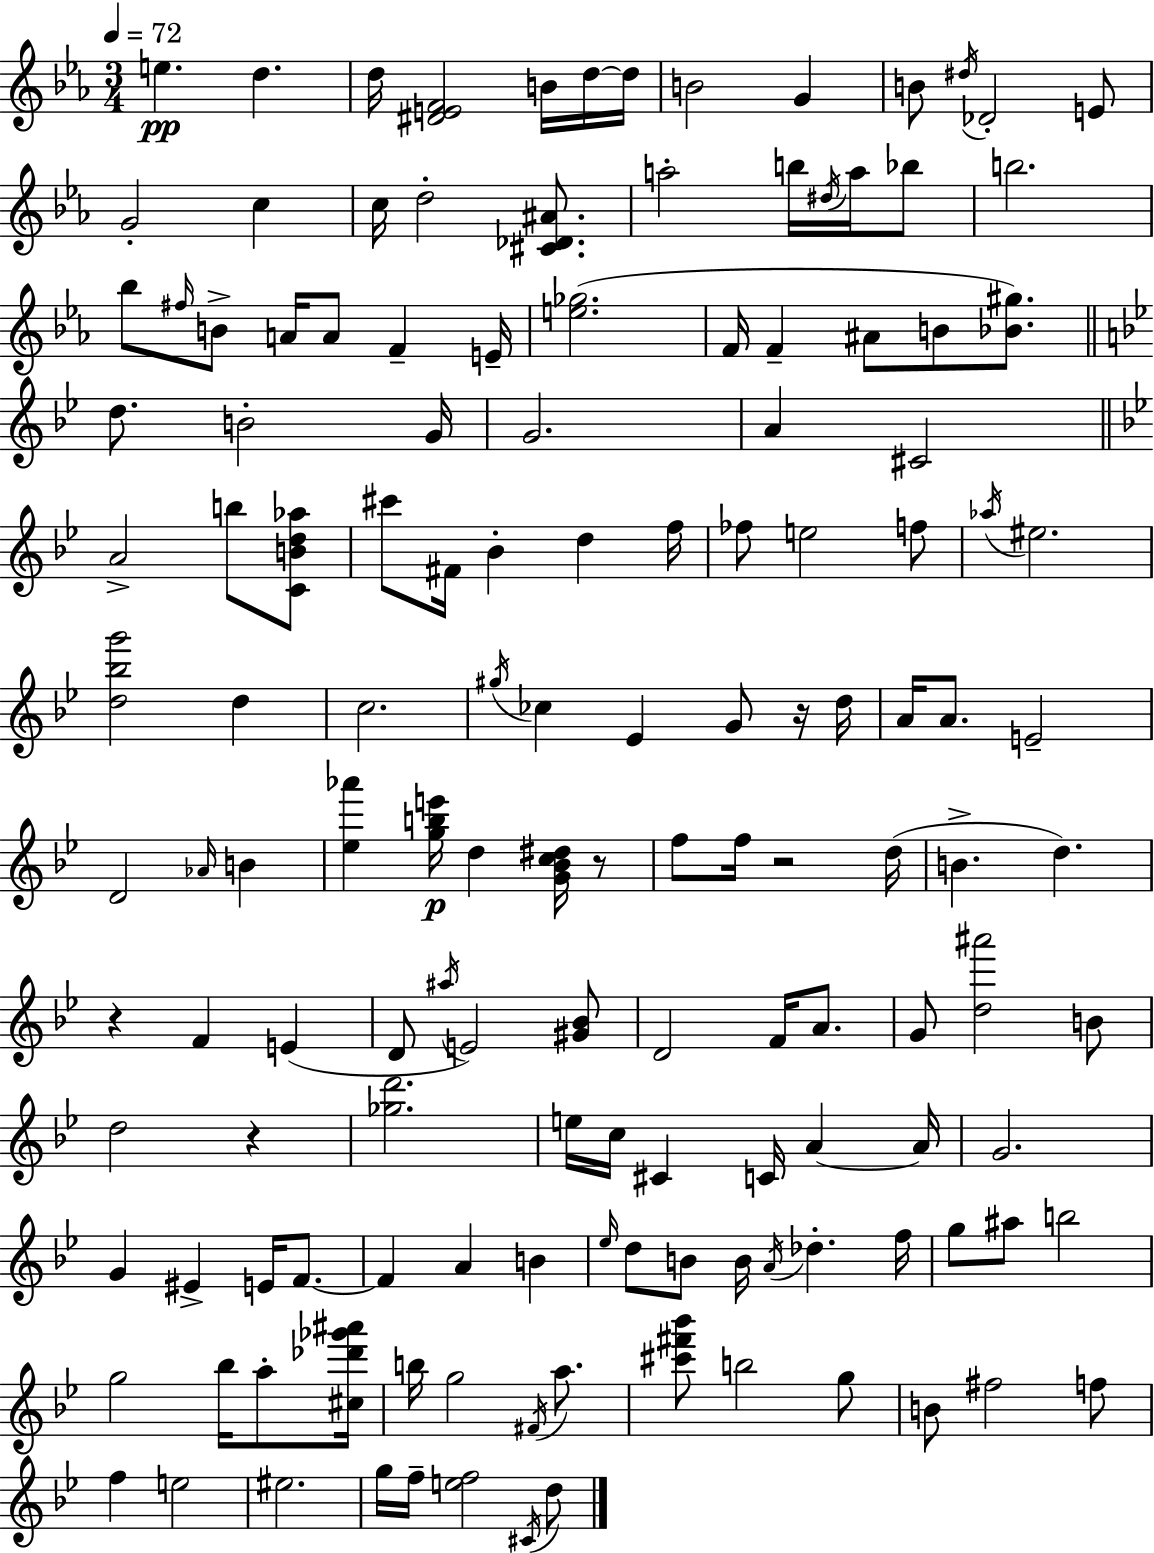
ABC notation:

X:1
T:
M:3/4
L:1/8
Q:1/4=72
K:Eb
!pp!=e3 d3 | d/2 [^D=EF]4 =B/2 =d/2- =d/2 | =B4 G2 | =B {/^d/2} ._D4 =E |
.G4 c2 | c/2 .d4 [^C_D^A]3/2 | .=a4 =b/2 {/^d/2} =a/2 _b | =b6 |
b {^f/2} !accent!=B =A/2 =A !tenuto!=F2 !tenuto!=E/2 | ([=e_g]6 | F/2 !tenuto!F2 ^A =B [_B^g]3/2) ||
K:Bb
d3/2 .=B4 G/2 | G6 | A2 ^C4 ||
K:Bb
!accent!A4 =b [C=Bd_a] | ^c' ^F/2 .B2 d2 =f/2 | _f =e4 =f | {/_a/2} ^e6 |
[dbg']4 d2 | c6 | {/^g/2} _c2 E2 =G z/2 d/2 | A/2 A3/2 !tenuto!=E4 |
D4 {_A/2} =B2 | [e_a']2 !p![g=b=e']/2 d2 [G_Bc^d]/2 z | f f/2 z4 (d/2 | !accent!=B3 d3) |
z2 F2 (=E2 | D {/^a/2} =E4) [^GB] | D4 F/2 A3/2 | G [d^a']4 =B |
d4 z2 | [_gd']6 | =e/2 c/2 ^C2 =C/2 A2- A/2 | G6 |
G2 !accent!^E2 =E/2 F3/2- | F2 A2 =B2 | {e/2} d =B =B/2 {/A/2} ._d3 f/2 | g ^a =b4 |
g4 b/2 .a [^c_d'_g'^a']/2 | =b/2 g4 {/^F/2} a3/2 | [^c'^f'b'] =b4 g | =B ^f4 =f |
f2 =e4 | ^e6 | g/2 !tenuto!f/2 [=ef]4 {/^C/2} d |]